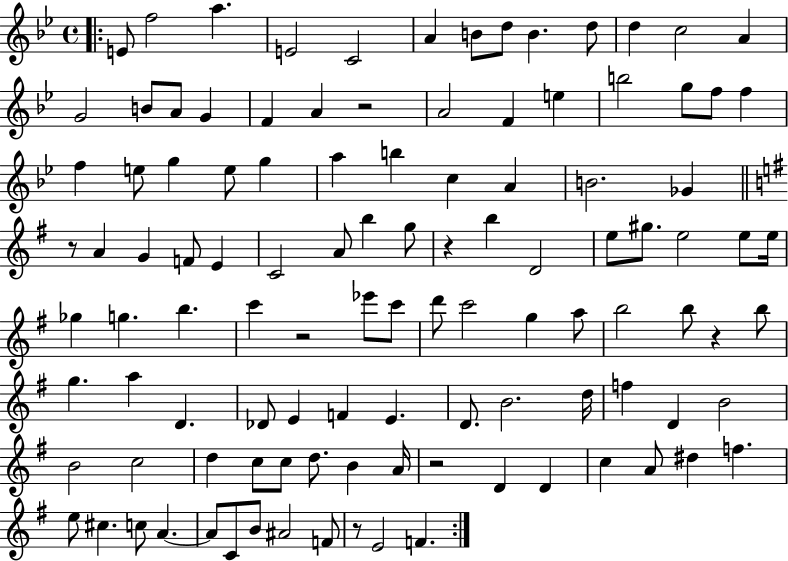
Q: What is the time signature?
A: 4/4